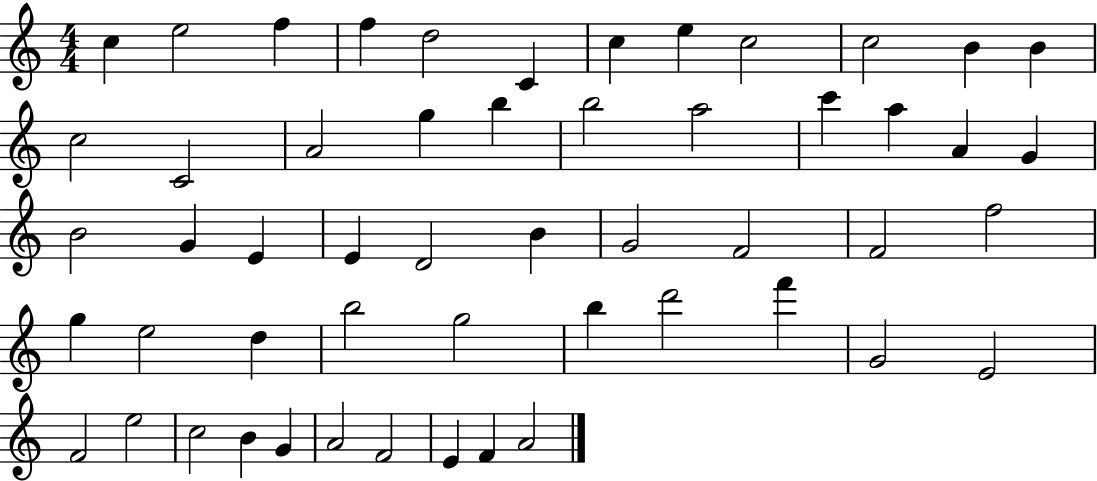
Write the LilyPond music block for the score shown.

{
  \clef treble
  \numericTimeSignature
  \time 4/4
  \key c \major
  c''4 e''2 f''4 | f''4 d''2 c'4 | c''4 e''4 c''2 | c''2 b'4 b'4 | \break c''2 c'2 | a'2 g''4 b''4 | b''2 a''2 | c'''4 a''4 a'4 g'4 | \break b'2 g'4 e'4 | e'4 d'2 b'4 | g'2 f'2 | f'2 f''2 | \break g''4 e''2 d''4 | b''2 g''2 | b''4 d'''2 f'''4 | g'2 e'2 | \break f'2 e''2 | c''2 b'4 g'4 | a'2 f'2 | e'4 f'4 a'2 | \break \bar "|."
}